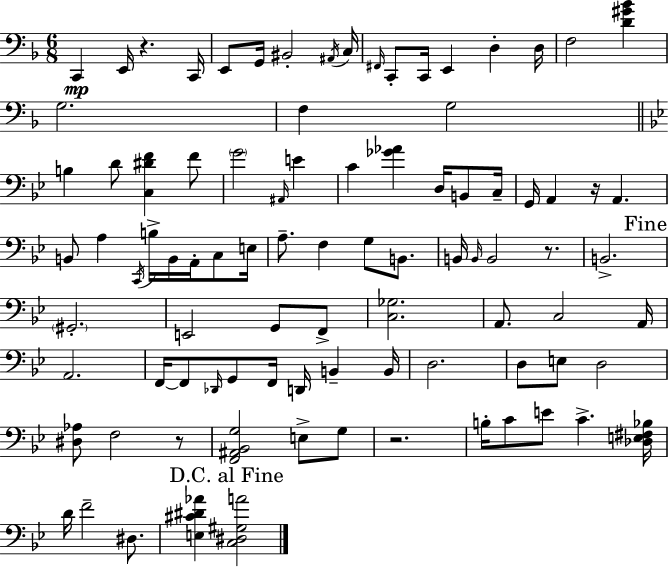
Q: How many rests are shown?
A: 5